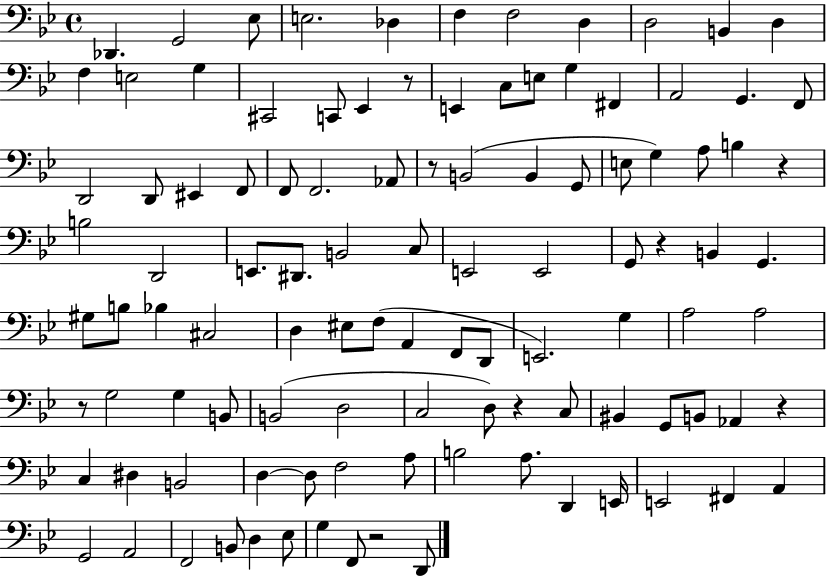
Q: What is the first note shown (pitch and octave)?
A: Db2